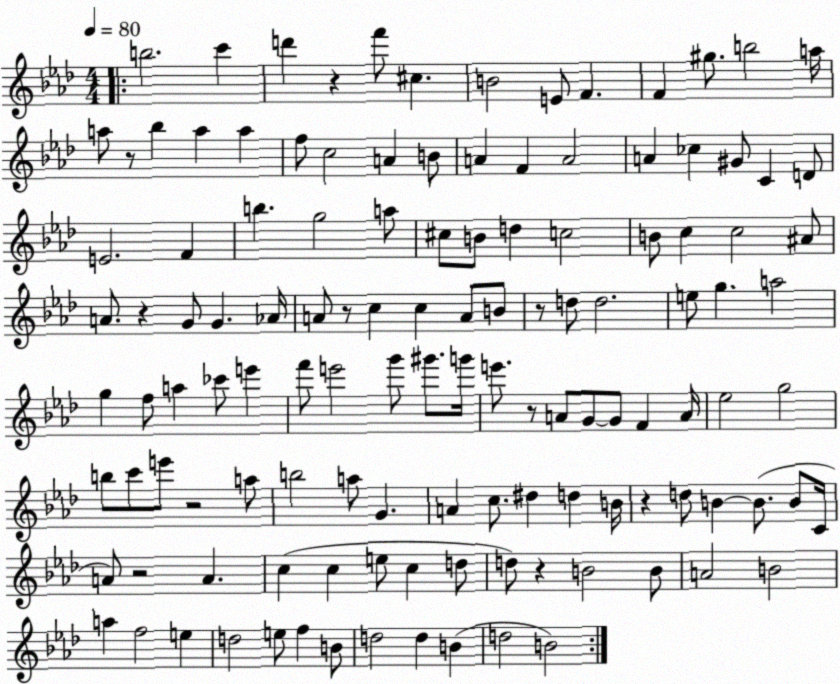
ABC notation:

X:1
T:
M:4/4
L:1/8
Q:1/4=80
K:Ab
|: =b6 c'2 | =d'2 z2 f' ^c3 | =B4 =E F3 | F2 ^g3/2 =b4 =a/2 |
=a z b2 =a2 =a2 | f c4 =A2 =B | =A2 F2 =A4 | =A2 _c2 ^G =C2 =D |
=E6 F2 | =b3 g4 =a | ^c =B =d2 =c4 | =B c2 c4 ^A |
=A3/2 z2 G G3 _A/2 | =A z c2 c2 =A =B | z =d =d6 | =e g3 =a4 |
g2 f =a2 _c' =e'2 | f' =e'4 g' ^g'3/2 =g'/2 | =e'3/2 z =A G- G F2 =A/2 | e4 g4 |
=b c' =e' z4 =a | =b4 =a G3 | =A2 c3/2 ^d2 =d2 =B/2 | z2 =d =B2- (=B3/2 =B C/2 |
=A) z4 =A3 | (c2 c2 =e c2 =d | =d) z2 =B4 =B | =A4 =B4 |
=a2 f4 =e2 | =d4 =e f2 =B | =d4 =d2 (=B2 | =d4 =B4) :|